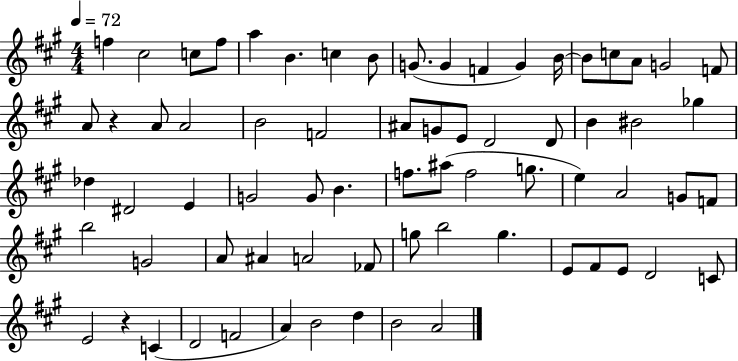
X:1
T:
M:4/4
L:1/8
Q:1/4=72
K:A
=f2 c4 =c =f | a2 B3 =c2 B | (=G3/2 =G2 =F2 =G2) B/2- | B =c A =G4 =F |
A z2 A A4 | B4 =F4 | ^A =G E D4 D | B2 ^B4 _g2 |
_d2 ^D4 E2 | =G4 =G B3 | =f3/2 (^a =f4 =g3/2 | e2) A4 =G =F |
b4 =G4 | A ^A2 =A4 _F | =g b4 =g3 | E F E D4 =C |
E4 z2 (=C2 | D4 =F4 | A2) B4 d2 | B4 A4 |]